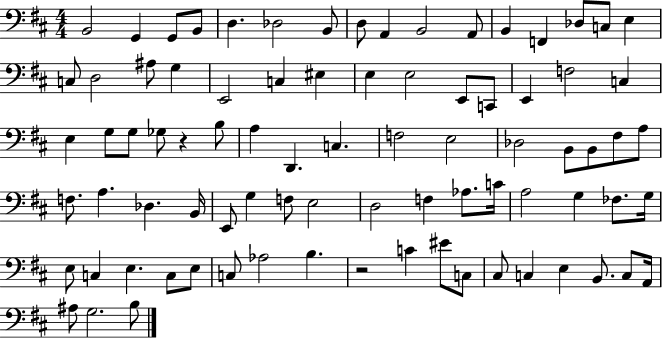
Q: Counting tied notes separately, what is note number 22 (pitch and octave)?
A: C3